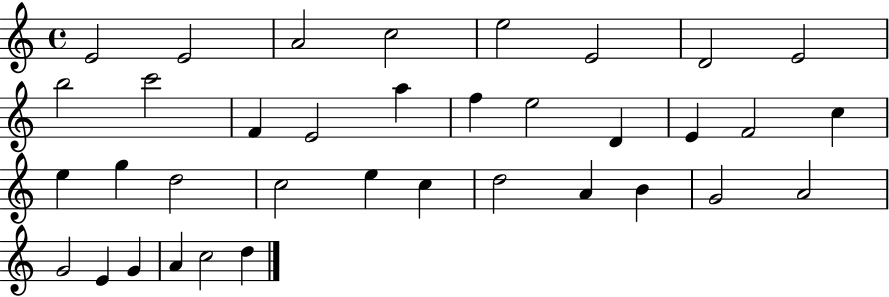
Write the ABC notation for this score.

X:1
T:
M:C
L:1/8
K:C
E4 E4 | A4 c4 | e4 E4 | D4 E4 |
b4 c'4 | F2 E4 a2 | f2 e4 D2 | E2 F4 c2 |
e2 g2 d4 | c4 e2 c2 | d4 A2 B2 | G4 A4 |
G4 E2 G2 | A2 c4 d2 |]